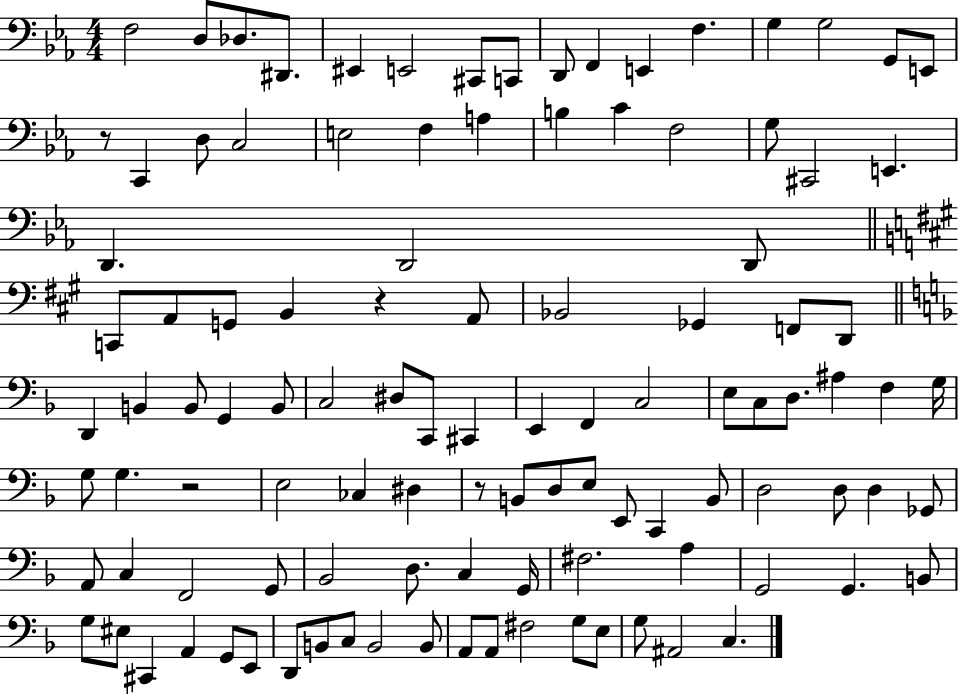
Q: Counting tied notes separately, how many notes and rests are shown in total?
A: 109